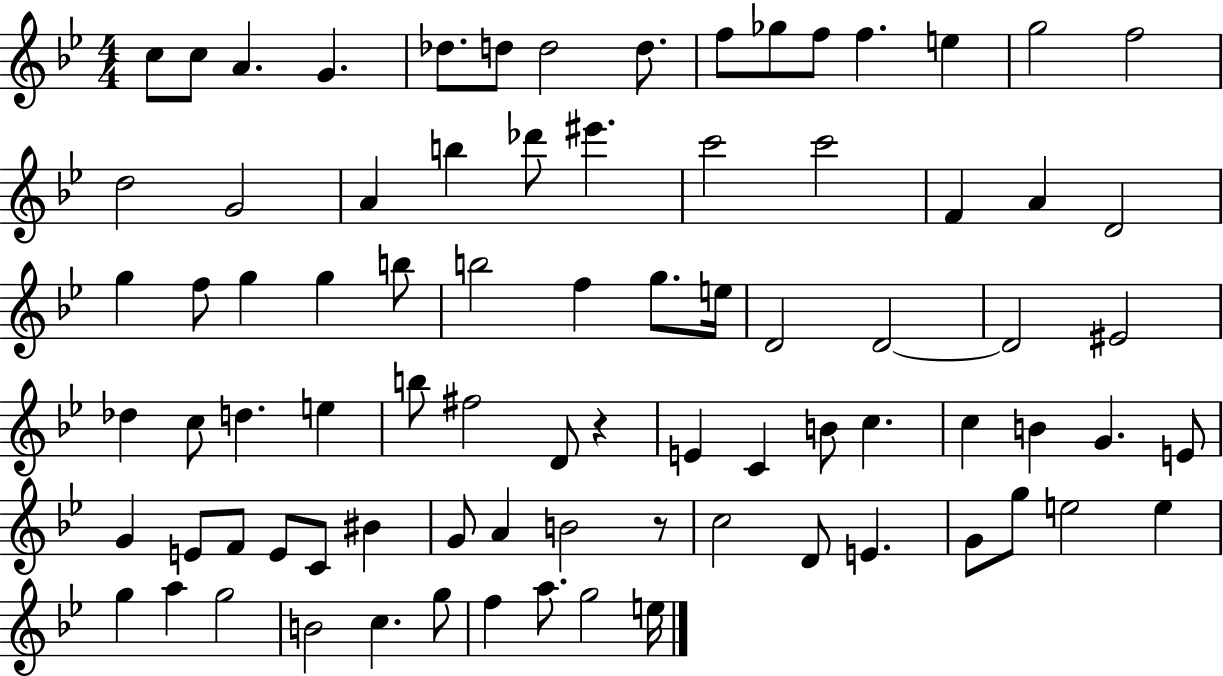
{
  \clef treble
  \numericTimeSignature
  \time 4/4
  \key bes \major
  c''8 c''8 a'4. g'4. | des''8. d''8 d''2 d''8. | f''8 ges''8 f''8 f''4. e''4 | g''2 f''2 | \break d''2 g'2 | a'4 b''4 des'''8 eis'''4. | c'''2 c'''2 | f'4 a'4 d'2 | \break g''4 f''8 g''4 g''4 b''8 | b''2 f''4 g''8. e''16 | d'2 d'2~ | d'2 eis'2 | \break des''4 c''8 d''4. e''4 | b''8 fis''2 d'8 r4 | e'4 c'4 b'8 c''4. | c''4 b'4 g'4. e'8 | \break g'4 e'8 f'8 e'8 c'8 bis'4 | g'8 a'4 b'2 r8 | c''2 d'8 e'4. | g'8 g''8 e''2 e''4 | \break g''4 a''4 g''2 | b'2 c''4. g''8 | f''4 a''8. g''2 e''16 | \bar "|."
}